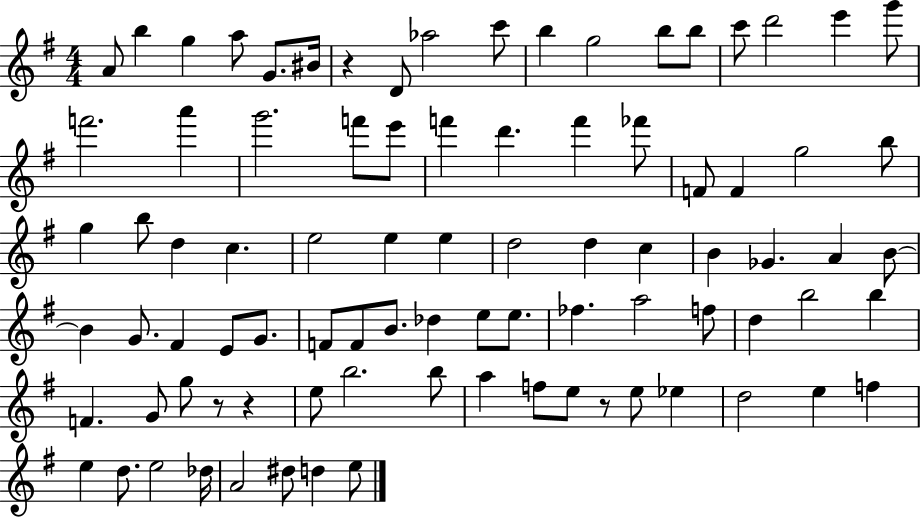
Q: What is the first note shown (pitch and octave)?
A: A4